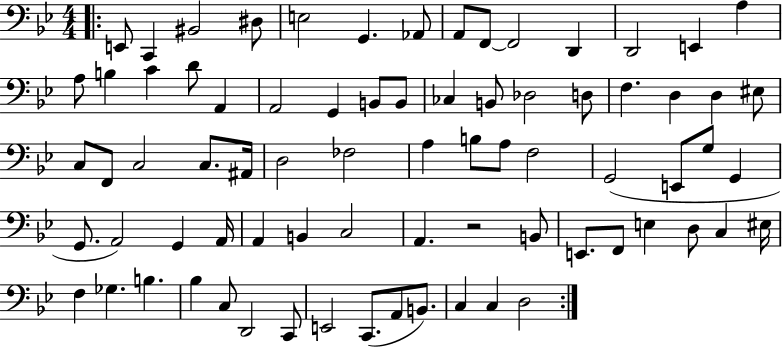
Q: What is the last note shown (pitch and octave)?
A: D3